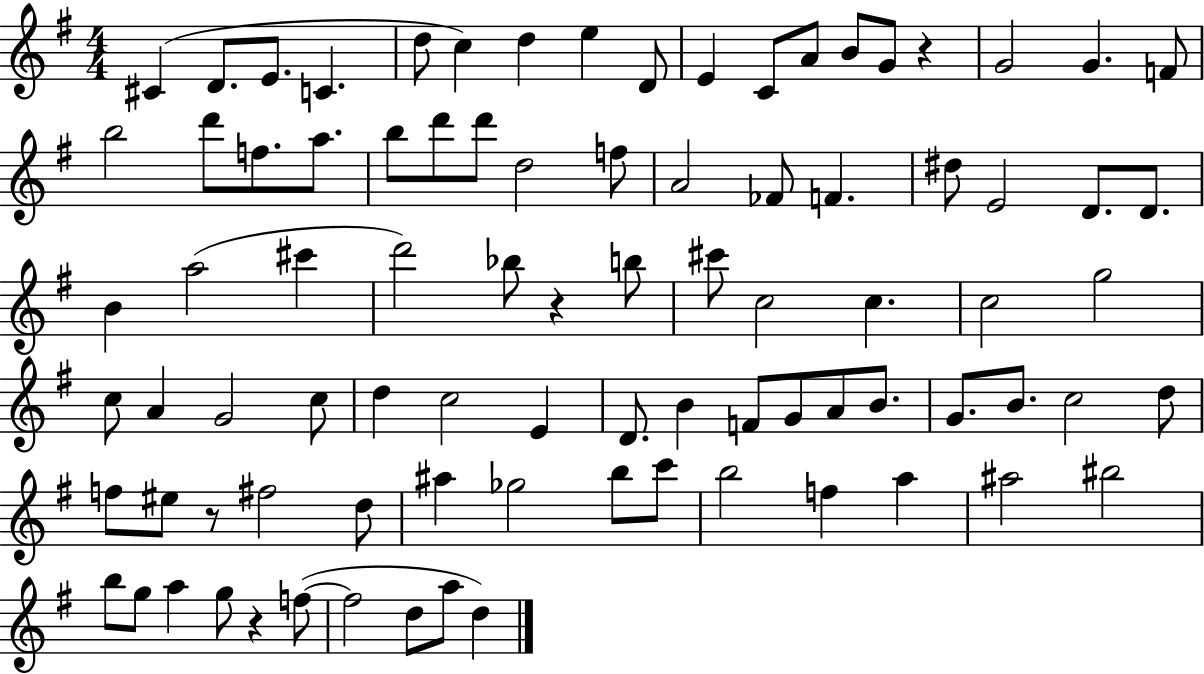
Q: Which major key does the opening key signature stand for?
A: G major